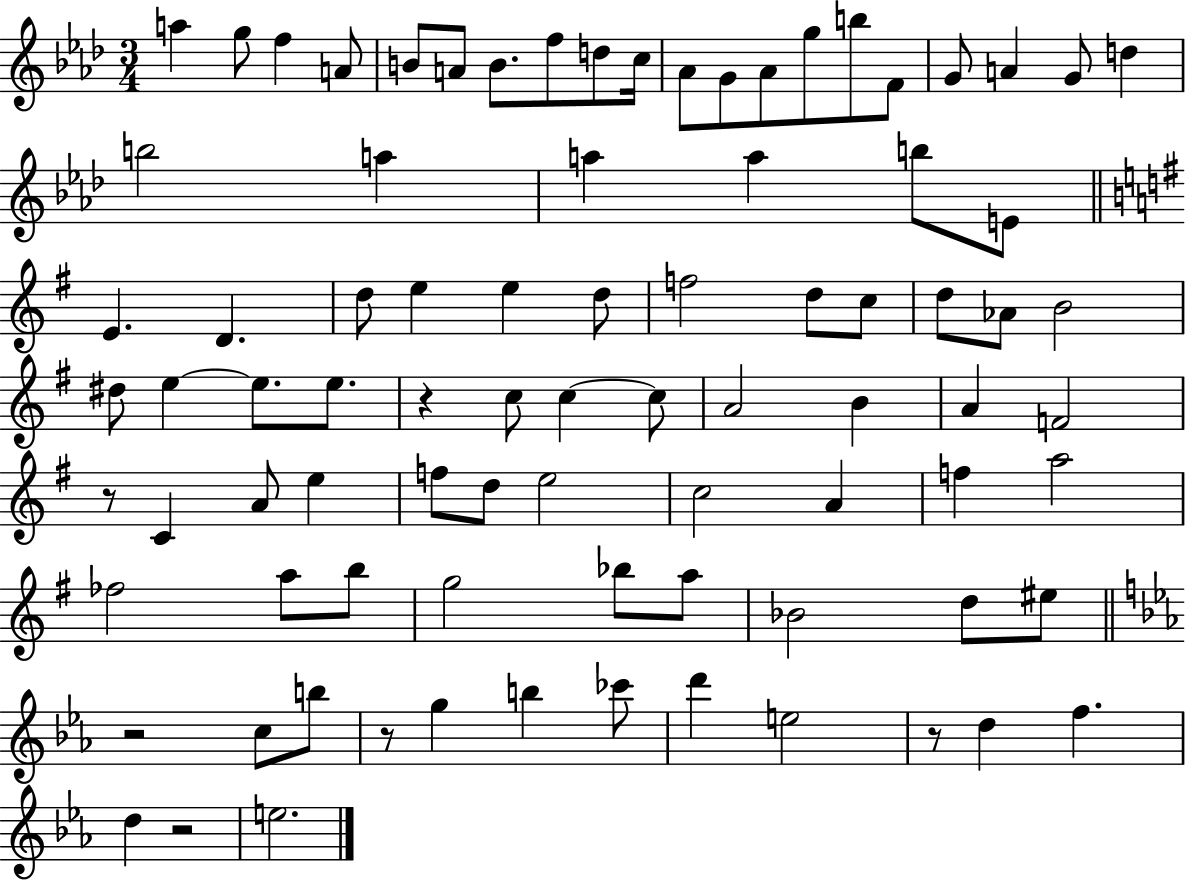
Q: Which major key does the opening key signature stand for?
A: Ab major